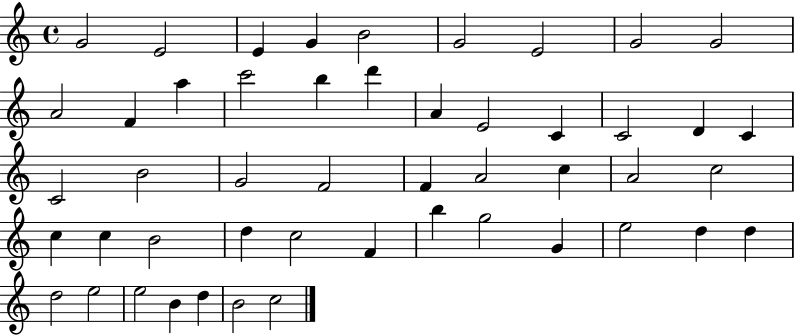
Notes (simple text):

G4/h E4/h E4/q G4/q B4/h G4/h E4/h G4/h G4/h A4/h F4/q A5/q C6/h B5/q D6/q A4/q E4/h C4/q C4/h D4/q C4/q C4/h B4/h G4/h F4/h F4/q A4/h C5/q A4/h C5/h C5/q C5/q B4/h D5/q C5/h F4/q B5/q G5/h G4/q E5/h D5/q D5/q D5/h E5/h E5/h B4/q D5/q B4/h C5/h